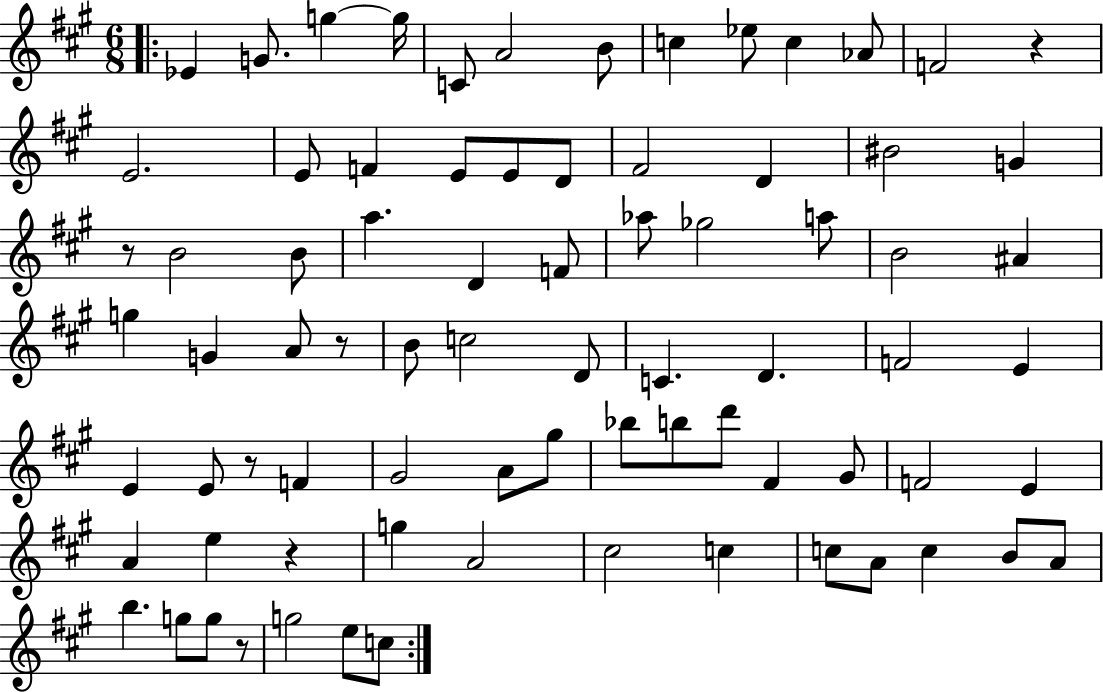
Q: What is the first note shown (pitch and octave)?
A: Eb4